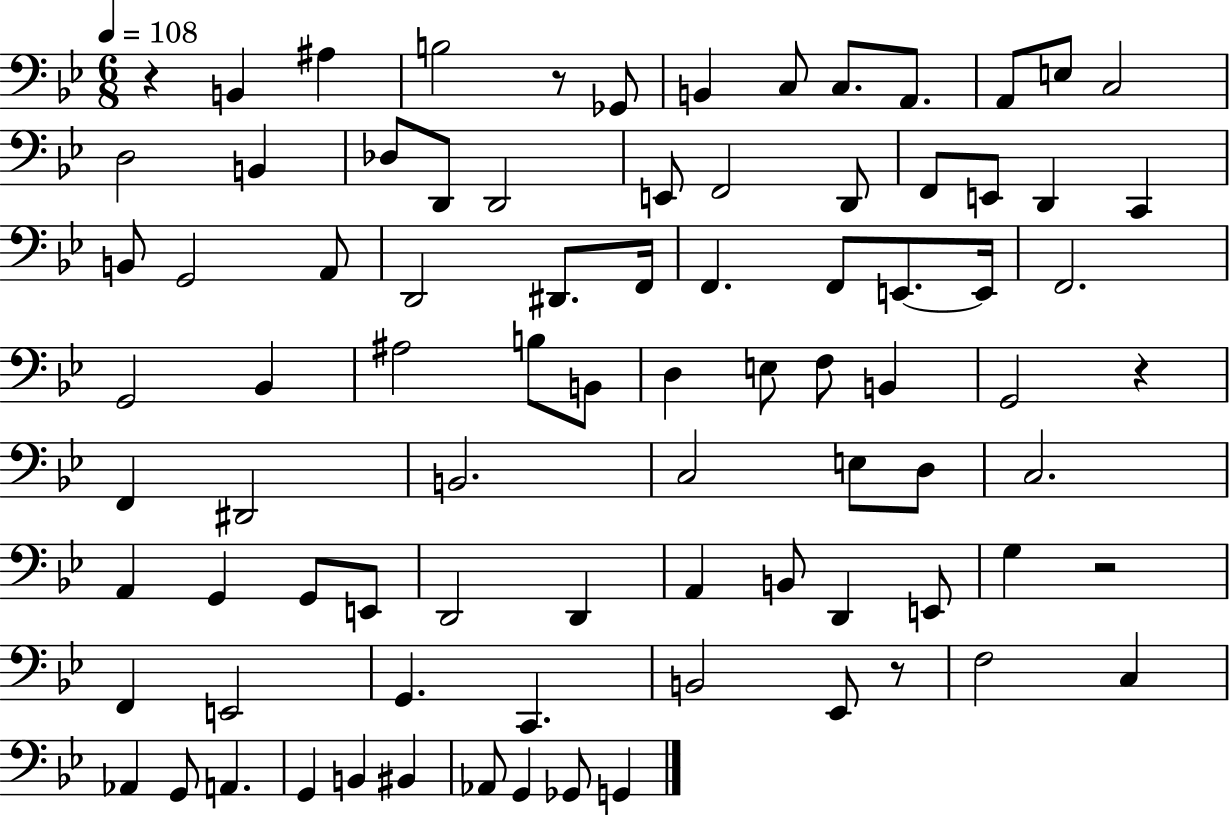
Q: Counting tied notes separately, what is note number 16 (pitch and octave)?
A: D2